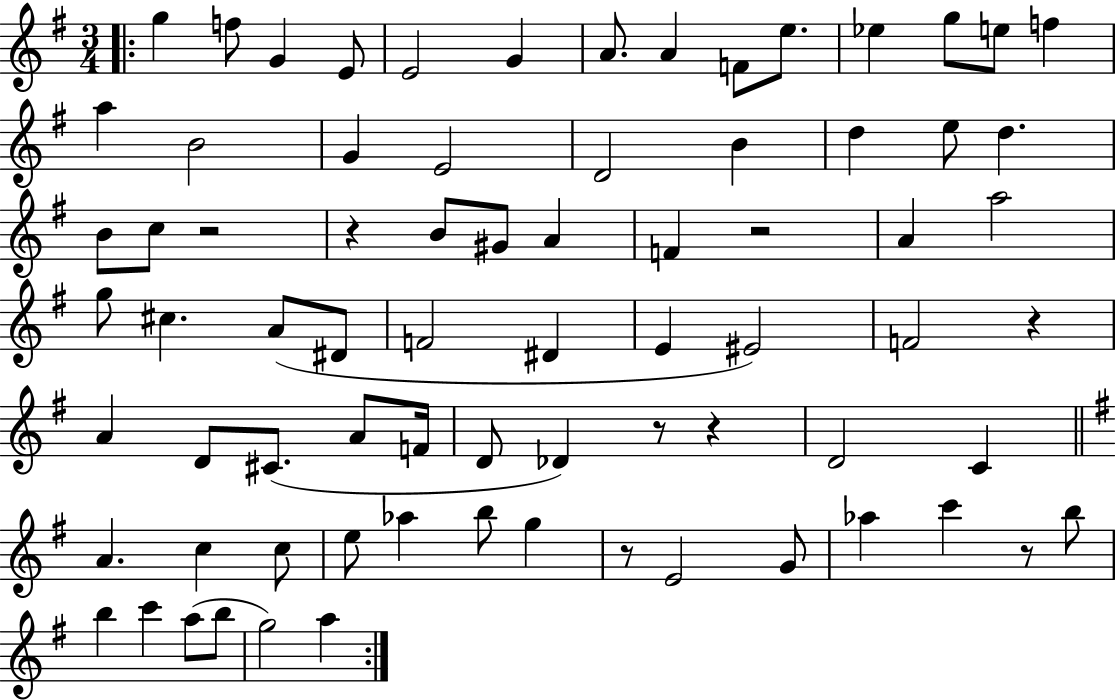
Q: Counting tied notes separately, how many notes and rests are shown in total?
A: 75